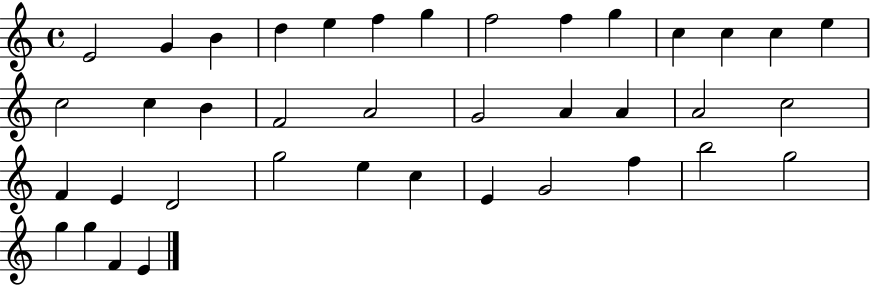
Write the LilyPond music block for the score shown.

{
  \clef treble
  \time 4/4
  \defaultTimeSignature
  \key c \major
  e'2 g'4 b'4 | d''4 e''4 f''4 g''4 | f''2 f''4 g''4 | c''4 c''4 c''4 e''4 | \break c''2 c''4 b'4 | f'2 a'2 | g'2 a'4 a'4 | a'2 c''2 | \break f'4 e'4 d'2 | g''2 e''4 c''4 | e'4 g'2 f''4 | b''2 g''2 | \break g''4 g''4 f'4 e'4 | \bar "|."
}